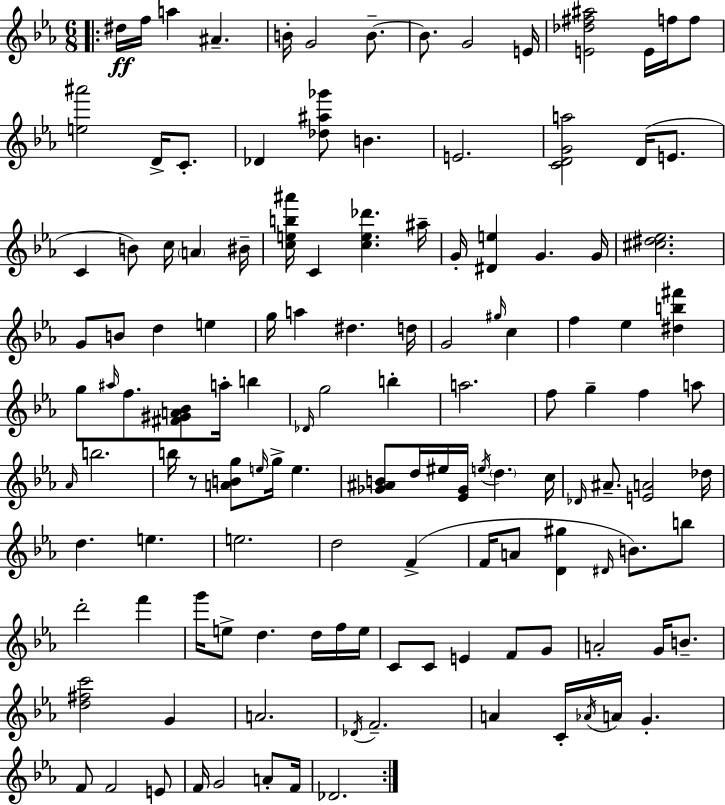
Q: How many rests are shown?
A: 1